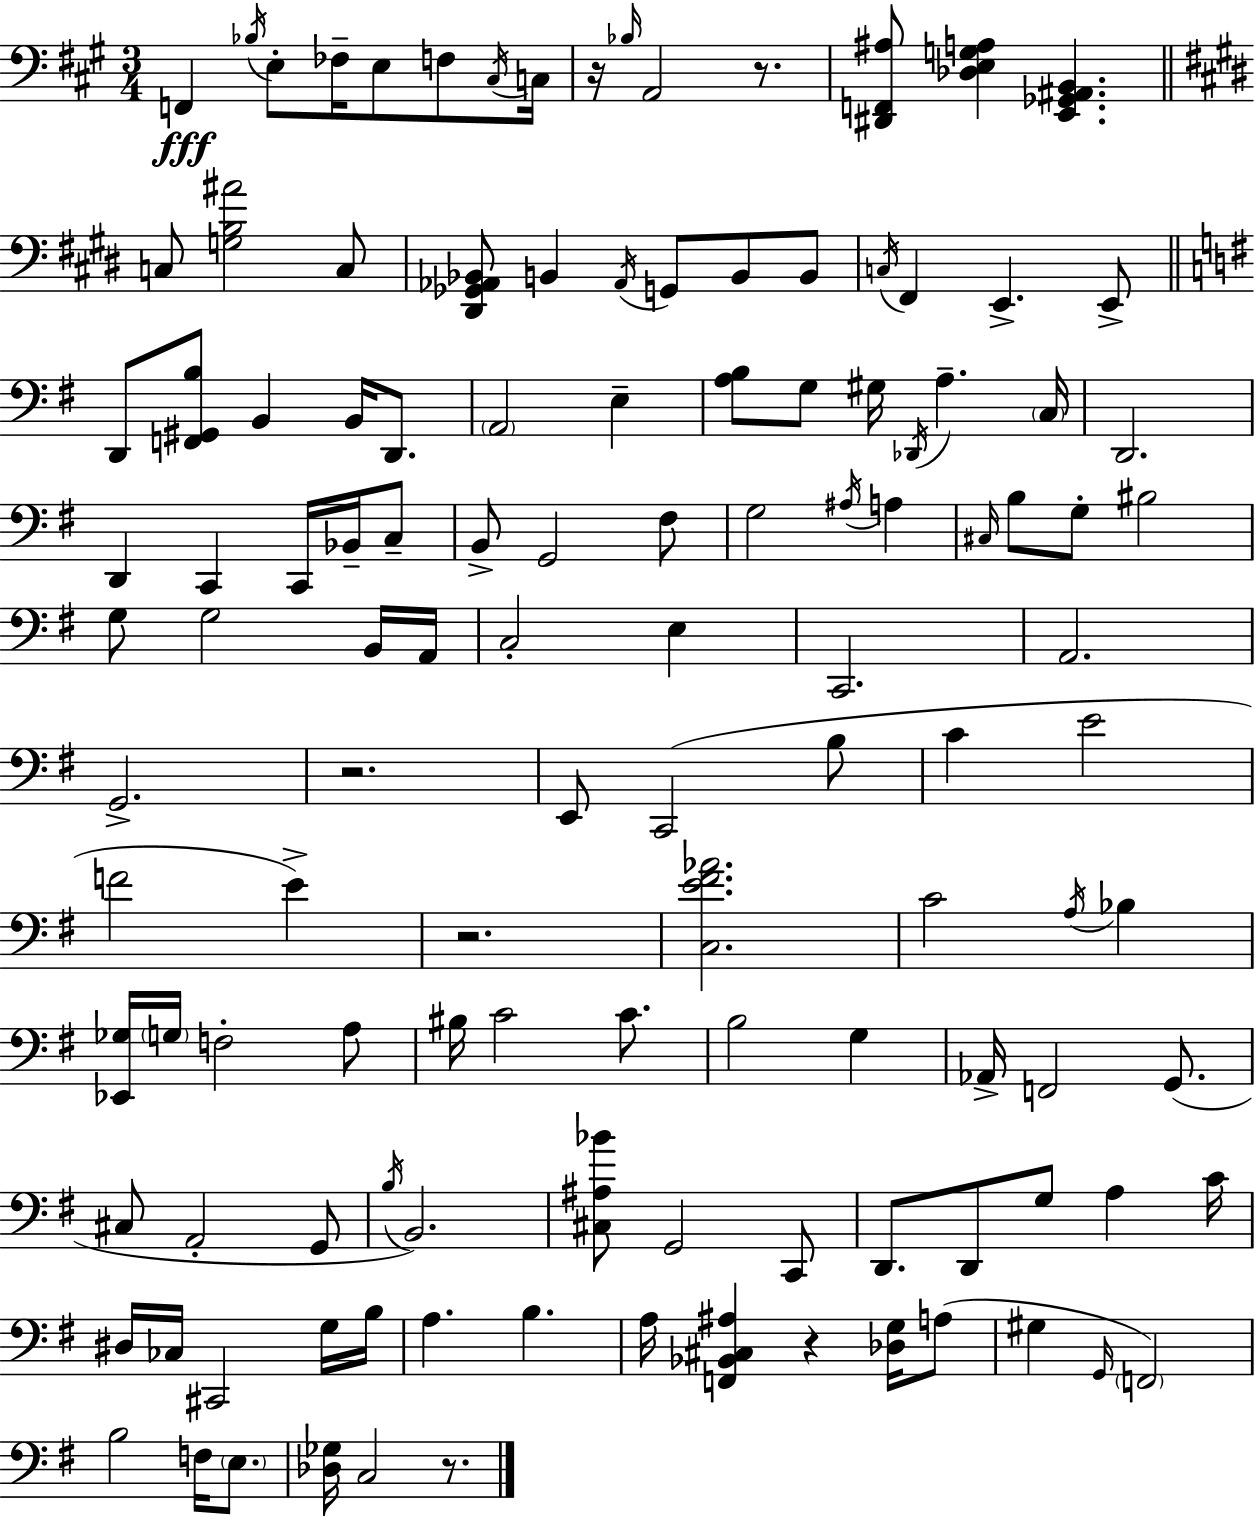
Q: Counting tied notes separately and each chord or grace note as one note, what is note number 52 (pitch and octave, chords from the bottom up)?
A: C#3